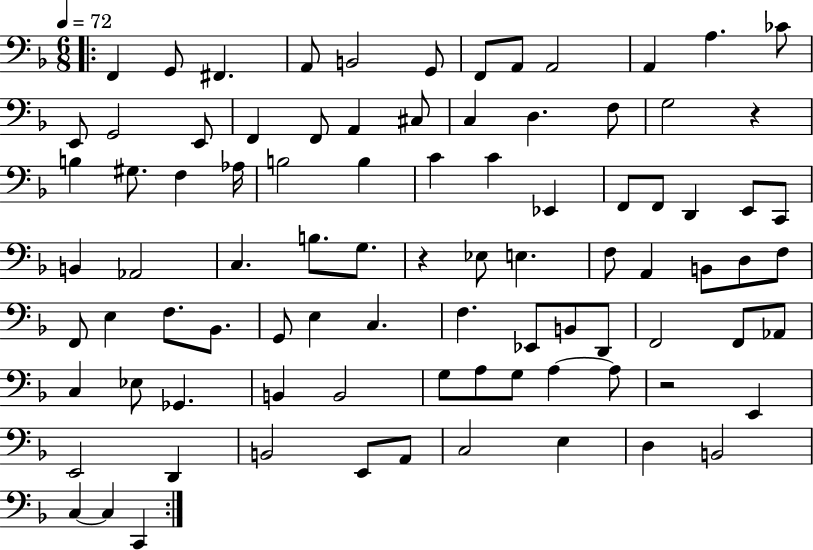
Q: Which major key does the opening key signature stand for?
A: F major